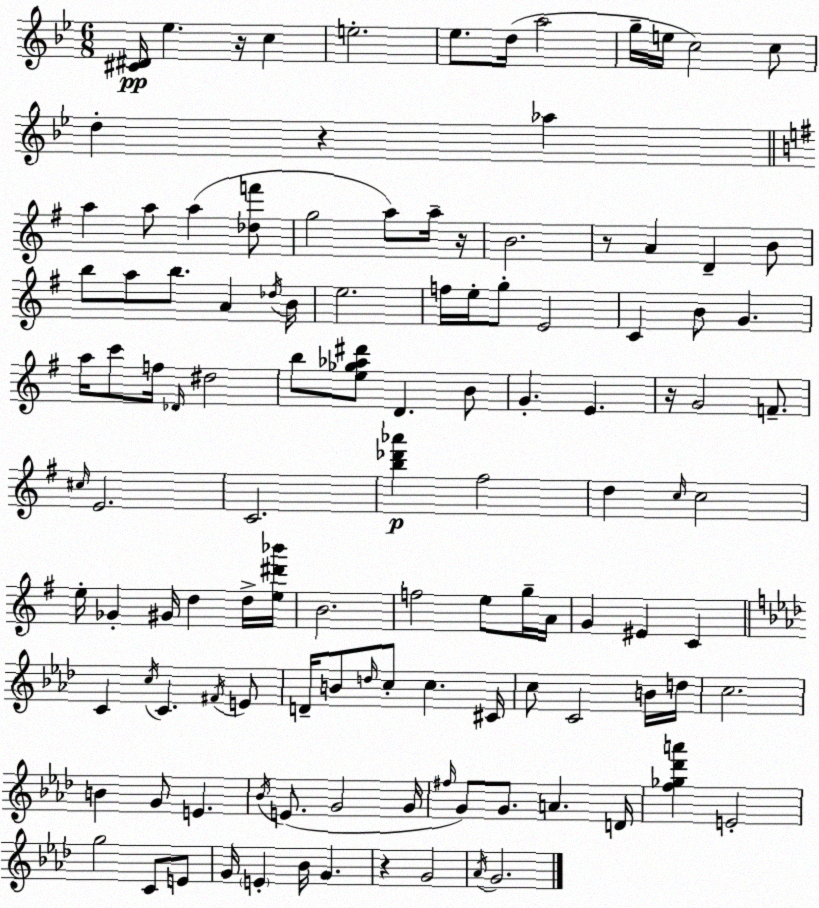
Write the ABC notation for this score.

X:1
T:
M:6/8
L:1/8
K:Gm
!pp![^C^D]/2 e3 z/2 =c2 | .=e6 | e3/2 (d/2 a4 | !tenuto!g/2 =e/2 c4) c |
.d2 z2 _a2 ||
K:Em
a2 a (a2 [_d=f'] | g4 a) !tenuto!a/2 z/2 | B6 | z A2 !tenuto!D2 B |
b a b3/2 A2 {/_d/2} B/2 | e6 | =f/2 .e/2 .g E4 | C2 B G3 |
a/2 c' =f/2 {_D/2} ^d4 | b [e_g_a^d'] =D3 B | .G3 E3 | z/2 G4 !tenuto!=F3/2 |
{^c/2} E6 | C6 | !p![b_d'_a']2 f4 | d2 {c/2} c4 |
.e/2 ._G2 ^G/2 d2 !accent!d/2 [e^d'_b']/2 | B6 | =f4 e !tenuto!g/2 A/2 | G2 ^E2 C2 ||
K:Ab
C2 {/c/2} C3 {/^F/2} =E | !tenuto!=D/2 =B {=d/2} .c c3 ^C/2 | c C4 =B/2 =d/2 | c6 |
=B2 G =E3 | {/B/2} (=E3/2 G4 G/2 | {^f/2} G) G3/2 =A3 =D/2 | [f_gd'=a']2 .=E4 |
g4 C =E | G/2 .=E2 B/2 G3 | z2 G4 | {/A/2} G6 |]